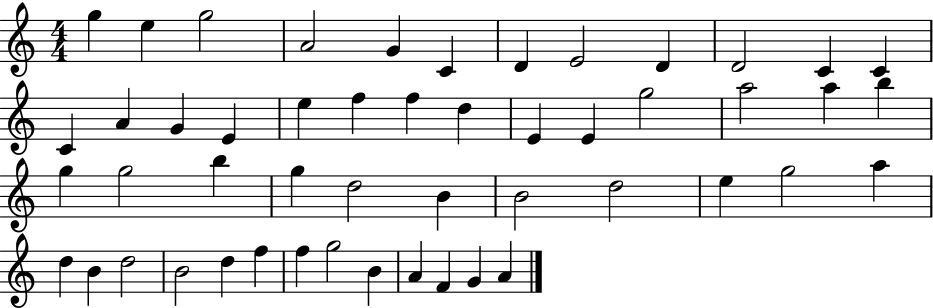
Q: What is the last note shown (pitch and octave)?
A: A4